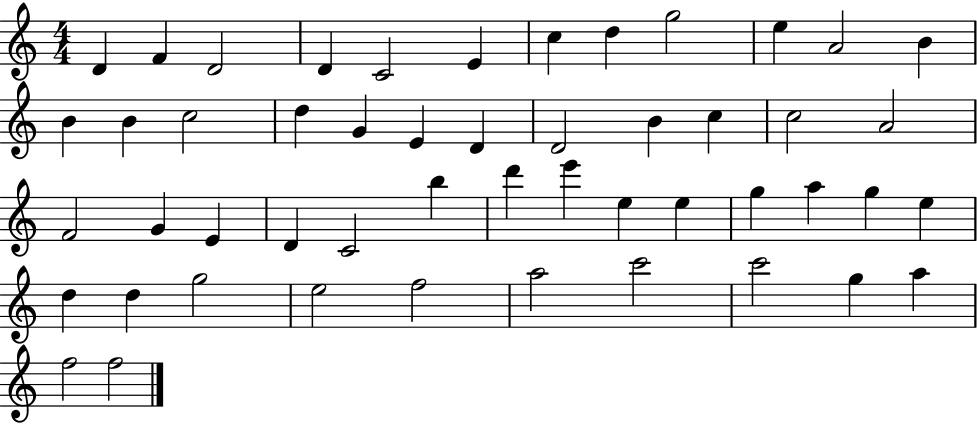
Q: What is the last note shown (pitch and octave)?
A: F5